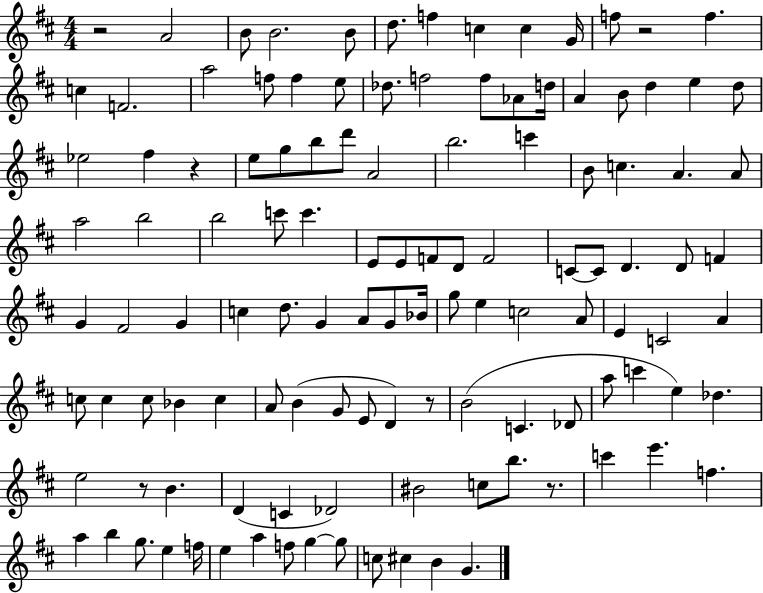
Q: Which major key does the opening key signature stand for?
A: D major